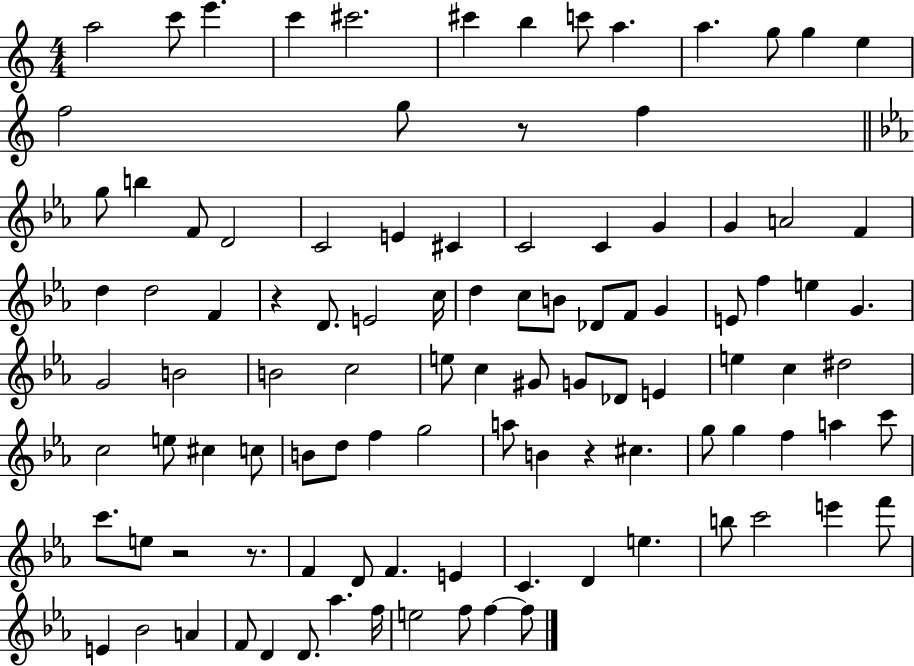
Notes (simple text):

A5/h C6/e E6/q. C6/q C#6/h. C#6/q B5/q C6/e A5/q. A5/q. G5/e G5/q E5/q F5/h G5/e R/e F5/q G5/e B5/q F4/e D4/h C4/h E4/q C#4/q C4/h C4/q G4/q G4/q A4/h F4/q D5/q D5/h F4/q R/q D4/e. E4/h C5/s D5/q C5/e B4/e Db4/e F4/e G4/q E4/e F5/q E5/q G4/q. G4/h B4/h B4/h C5/h E5/e C5/q G#4/e G4/e Db4/e E4/q E5/q C5/q D#5/h C5/h E5/e C#5/q C5/e B4/e D5/e F5/q G5/h A5/e B4/q R/q C#5/q. G5/e G5/q F5/q A5/q C6/e C6/e. E5/e R/h R/e. F4/q D4/e F4/q. E4/q C4/q. D4/q E5/q. B5/e C6/h E6/q F6/e E4/q Bb4/h A4/q F4/e D4/q D4/e. Ab5/q. F5/s E5/h F5/e F5/q F5/e